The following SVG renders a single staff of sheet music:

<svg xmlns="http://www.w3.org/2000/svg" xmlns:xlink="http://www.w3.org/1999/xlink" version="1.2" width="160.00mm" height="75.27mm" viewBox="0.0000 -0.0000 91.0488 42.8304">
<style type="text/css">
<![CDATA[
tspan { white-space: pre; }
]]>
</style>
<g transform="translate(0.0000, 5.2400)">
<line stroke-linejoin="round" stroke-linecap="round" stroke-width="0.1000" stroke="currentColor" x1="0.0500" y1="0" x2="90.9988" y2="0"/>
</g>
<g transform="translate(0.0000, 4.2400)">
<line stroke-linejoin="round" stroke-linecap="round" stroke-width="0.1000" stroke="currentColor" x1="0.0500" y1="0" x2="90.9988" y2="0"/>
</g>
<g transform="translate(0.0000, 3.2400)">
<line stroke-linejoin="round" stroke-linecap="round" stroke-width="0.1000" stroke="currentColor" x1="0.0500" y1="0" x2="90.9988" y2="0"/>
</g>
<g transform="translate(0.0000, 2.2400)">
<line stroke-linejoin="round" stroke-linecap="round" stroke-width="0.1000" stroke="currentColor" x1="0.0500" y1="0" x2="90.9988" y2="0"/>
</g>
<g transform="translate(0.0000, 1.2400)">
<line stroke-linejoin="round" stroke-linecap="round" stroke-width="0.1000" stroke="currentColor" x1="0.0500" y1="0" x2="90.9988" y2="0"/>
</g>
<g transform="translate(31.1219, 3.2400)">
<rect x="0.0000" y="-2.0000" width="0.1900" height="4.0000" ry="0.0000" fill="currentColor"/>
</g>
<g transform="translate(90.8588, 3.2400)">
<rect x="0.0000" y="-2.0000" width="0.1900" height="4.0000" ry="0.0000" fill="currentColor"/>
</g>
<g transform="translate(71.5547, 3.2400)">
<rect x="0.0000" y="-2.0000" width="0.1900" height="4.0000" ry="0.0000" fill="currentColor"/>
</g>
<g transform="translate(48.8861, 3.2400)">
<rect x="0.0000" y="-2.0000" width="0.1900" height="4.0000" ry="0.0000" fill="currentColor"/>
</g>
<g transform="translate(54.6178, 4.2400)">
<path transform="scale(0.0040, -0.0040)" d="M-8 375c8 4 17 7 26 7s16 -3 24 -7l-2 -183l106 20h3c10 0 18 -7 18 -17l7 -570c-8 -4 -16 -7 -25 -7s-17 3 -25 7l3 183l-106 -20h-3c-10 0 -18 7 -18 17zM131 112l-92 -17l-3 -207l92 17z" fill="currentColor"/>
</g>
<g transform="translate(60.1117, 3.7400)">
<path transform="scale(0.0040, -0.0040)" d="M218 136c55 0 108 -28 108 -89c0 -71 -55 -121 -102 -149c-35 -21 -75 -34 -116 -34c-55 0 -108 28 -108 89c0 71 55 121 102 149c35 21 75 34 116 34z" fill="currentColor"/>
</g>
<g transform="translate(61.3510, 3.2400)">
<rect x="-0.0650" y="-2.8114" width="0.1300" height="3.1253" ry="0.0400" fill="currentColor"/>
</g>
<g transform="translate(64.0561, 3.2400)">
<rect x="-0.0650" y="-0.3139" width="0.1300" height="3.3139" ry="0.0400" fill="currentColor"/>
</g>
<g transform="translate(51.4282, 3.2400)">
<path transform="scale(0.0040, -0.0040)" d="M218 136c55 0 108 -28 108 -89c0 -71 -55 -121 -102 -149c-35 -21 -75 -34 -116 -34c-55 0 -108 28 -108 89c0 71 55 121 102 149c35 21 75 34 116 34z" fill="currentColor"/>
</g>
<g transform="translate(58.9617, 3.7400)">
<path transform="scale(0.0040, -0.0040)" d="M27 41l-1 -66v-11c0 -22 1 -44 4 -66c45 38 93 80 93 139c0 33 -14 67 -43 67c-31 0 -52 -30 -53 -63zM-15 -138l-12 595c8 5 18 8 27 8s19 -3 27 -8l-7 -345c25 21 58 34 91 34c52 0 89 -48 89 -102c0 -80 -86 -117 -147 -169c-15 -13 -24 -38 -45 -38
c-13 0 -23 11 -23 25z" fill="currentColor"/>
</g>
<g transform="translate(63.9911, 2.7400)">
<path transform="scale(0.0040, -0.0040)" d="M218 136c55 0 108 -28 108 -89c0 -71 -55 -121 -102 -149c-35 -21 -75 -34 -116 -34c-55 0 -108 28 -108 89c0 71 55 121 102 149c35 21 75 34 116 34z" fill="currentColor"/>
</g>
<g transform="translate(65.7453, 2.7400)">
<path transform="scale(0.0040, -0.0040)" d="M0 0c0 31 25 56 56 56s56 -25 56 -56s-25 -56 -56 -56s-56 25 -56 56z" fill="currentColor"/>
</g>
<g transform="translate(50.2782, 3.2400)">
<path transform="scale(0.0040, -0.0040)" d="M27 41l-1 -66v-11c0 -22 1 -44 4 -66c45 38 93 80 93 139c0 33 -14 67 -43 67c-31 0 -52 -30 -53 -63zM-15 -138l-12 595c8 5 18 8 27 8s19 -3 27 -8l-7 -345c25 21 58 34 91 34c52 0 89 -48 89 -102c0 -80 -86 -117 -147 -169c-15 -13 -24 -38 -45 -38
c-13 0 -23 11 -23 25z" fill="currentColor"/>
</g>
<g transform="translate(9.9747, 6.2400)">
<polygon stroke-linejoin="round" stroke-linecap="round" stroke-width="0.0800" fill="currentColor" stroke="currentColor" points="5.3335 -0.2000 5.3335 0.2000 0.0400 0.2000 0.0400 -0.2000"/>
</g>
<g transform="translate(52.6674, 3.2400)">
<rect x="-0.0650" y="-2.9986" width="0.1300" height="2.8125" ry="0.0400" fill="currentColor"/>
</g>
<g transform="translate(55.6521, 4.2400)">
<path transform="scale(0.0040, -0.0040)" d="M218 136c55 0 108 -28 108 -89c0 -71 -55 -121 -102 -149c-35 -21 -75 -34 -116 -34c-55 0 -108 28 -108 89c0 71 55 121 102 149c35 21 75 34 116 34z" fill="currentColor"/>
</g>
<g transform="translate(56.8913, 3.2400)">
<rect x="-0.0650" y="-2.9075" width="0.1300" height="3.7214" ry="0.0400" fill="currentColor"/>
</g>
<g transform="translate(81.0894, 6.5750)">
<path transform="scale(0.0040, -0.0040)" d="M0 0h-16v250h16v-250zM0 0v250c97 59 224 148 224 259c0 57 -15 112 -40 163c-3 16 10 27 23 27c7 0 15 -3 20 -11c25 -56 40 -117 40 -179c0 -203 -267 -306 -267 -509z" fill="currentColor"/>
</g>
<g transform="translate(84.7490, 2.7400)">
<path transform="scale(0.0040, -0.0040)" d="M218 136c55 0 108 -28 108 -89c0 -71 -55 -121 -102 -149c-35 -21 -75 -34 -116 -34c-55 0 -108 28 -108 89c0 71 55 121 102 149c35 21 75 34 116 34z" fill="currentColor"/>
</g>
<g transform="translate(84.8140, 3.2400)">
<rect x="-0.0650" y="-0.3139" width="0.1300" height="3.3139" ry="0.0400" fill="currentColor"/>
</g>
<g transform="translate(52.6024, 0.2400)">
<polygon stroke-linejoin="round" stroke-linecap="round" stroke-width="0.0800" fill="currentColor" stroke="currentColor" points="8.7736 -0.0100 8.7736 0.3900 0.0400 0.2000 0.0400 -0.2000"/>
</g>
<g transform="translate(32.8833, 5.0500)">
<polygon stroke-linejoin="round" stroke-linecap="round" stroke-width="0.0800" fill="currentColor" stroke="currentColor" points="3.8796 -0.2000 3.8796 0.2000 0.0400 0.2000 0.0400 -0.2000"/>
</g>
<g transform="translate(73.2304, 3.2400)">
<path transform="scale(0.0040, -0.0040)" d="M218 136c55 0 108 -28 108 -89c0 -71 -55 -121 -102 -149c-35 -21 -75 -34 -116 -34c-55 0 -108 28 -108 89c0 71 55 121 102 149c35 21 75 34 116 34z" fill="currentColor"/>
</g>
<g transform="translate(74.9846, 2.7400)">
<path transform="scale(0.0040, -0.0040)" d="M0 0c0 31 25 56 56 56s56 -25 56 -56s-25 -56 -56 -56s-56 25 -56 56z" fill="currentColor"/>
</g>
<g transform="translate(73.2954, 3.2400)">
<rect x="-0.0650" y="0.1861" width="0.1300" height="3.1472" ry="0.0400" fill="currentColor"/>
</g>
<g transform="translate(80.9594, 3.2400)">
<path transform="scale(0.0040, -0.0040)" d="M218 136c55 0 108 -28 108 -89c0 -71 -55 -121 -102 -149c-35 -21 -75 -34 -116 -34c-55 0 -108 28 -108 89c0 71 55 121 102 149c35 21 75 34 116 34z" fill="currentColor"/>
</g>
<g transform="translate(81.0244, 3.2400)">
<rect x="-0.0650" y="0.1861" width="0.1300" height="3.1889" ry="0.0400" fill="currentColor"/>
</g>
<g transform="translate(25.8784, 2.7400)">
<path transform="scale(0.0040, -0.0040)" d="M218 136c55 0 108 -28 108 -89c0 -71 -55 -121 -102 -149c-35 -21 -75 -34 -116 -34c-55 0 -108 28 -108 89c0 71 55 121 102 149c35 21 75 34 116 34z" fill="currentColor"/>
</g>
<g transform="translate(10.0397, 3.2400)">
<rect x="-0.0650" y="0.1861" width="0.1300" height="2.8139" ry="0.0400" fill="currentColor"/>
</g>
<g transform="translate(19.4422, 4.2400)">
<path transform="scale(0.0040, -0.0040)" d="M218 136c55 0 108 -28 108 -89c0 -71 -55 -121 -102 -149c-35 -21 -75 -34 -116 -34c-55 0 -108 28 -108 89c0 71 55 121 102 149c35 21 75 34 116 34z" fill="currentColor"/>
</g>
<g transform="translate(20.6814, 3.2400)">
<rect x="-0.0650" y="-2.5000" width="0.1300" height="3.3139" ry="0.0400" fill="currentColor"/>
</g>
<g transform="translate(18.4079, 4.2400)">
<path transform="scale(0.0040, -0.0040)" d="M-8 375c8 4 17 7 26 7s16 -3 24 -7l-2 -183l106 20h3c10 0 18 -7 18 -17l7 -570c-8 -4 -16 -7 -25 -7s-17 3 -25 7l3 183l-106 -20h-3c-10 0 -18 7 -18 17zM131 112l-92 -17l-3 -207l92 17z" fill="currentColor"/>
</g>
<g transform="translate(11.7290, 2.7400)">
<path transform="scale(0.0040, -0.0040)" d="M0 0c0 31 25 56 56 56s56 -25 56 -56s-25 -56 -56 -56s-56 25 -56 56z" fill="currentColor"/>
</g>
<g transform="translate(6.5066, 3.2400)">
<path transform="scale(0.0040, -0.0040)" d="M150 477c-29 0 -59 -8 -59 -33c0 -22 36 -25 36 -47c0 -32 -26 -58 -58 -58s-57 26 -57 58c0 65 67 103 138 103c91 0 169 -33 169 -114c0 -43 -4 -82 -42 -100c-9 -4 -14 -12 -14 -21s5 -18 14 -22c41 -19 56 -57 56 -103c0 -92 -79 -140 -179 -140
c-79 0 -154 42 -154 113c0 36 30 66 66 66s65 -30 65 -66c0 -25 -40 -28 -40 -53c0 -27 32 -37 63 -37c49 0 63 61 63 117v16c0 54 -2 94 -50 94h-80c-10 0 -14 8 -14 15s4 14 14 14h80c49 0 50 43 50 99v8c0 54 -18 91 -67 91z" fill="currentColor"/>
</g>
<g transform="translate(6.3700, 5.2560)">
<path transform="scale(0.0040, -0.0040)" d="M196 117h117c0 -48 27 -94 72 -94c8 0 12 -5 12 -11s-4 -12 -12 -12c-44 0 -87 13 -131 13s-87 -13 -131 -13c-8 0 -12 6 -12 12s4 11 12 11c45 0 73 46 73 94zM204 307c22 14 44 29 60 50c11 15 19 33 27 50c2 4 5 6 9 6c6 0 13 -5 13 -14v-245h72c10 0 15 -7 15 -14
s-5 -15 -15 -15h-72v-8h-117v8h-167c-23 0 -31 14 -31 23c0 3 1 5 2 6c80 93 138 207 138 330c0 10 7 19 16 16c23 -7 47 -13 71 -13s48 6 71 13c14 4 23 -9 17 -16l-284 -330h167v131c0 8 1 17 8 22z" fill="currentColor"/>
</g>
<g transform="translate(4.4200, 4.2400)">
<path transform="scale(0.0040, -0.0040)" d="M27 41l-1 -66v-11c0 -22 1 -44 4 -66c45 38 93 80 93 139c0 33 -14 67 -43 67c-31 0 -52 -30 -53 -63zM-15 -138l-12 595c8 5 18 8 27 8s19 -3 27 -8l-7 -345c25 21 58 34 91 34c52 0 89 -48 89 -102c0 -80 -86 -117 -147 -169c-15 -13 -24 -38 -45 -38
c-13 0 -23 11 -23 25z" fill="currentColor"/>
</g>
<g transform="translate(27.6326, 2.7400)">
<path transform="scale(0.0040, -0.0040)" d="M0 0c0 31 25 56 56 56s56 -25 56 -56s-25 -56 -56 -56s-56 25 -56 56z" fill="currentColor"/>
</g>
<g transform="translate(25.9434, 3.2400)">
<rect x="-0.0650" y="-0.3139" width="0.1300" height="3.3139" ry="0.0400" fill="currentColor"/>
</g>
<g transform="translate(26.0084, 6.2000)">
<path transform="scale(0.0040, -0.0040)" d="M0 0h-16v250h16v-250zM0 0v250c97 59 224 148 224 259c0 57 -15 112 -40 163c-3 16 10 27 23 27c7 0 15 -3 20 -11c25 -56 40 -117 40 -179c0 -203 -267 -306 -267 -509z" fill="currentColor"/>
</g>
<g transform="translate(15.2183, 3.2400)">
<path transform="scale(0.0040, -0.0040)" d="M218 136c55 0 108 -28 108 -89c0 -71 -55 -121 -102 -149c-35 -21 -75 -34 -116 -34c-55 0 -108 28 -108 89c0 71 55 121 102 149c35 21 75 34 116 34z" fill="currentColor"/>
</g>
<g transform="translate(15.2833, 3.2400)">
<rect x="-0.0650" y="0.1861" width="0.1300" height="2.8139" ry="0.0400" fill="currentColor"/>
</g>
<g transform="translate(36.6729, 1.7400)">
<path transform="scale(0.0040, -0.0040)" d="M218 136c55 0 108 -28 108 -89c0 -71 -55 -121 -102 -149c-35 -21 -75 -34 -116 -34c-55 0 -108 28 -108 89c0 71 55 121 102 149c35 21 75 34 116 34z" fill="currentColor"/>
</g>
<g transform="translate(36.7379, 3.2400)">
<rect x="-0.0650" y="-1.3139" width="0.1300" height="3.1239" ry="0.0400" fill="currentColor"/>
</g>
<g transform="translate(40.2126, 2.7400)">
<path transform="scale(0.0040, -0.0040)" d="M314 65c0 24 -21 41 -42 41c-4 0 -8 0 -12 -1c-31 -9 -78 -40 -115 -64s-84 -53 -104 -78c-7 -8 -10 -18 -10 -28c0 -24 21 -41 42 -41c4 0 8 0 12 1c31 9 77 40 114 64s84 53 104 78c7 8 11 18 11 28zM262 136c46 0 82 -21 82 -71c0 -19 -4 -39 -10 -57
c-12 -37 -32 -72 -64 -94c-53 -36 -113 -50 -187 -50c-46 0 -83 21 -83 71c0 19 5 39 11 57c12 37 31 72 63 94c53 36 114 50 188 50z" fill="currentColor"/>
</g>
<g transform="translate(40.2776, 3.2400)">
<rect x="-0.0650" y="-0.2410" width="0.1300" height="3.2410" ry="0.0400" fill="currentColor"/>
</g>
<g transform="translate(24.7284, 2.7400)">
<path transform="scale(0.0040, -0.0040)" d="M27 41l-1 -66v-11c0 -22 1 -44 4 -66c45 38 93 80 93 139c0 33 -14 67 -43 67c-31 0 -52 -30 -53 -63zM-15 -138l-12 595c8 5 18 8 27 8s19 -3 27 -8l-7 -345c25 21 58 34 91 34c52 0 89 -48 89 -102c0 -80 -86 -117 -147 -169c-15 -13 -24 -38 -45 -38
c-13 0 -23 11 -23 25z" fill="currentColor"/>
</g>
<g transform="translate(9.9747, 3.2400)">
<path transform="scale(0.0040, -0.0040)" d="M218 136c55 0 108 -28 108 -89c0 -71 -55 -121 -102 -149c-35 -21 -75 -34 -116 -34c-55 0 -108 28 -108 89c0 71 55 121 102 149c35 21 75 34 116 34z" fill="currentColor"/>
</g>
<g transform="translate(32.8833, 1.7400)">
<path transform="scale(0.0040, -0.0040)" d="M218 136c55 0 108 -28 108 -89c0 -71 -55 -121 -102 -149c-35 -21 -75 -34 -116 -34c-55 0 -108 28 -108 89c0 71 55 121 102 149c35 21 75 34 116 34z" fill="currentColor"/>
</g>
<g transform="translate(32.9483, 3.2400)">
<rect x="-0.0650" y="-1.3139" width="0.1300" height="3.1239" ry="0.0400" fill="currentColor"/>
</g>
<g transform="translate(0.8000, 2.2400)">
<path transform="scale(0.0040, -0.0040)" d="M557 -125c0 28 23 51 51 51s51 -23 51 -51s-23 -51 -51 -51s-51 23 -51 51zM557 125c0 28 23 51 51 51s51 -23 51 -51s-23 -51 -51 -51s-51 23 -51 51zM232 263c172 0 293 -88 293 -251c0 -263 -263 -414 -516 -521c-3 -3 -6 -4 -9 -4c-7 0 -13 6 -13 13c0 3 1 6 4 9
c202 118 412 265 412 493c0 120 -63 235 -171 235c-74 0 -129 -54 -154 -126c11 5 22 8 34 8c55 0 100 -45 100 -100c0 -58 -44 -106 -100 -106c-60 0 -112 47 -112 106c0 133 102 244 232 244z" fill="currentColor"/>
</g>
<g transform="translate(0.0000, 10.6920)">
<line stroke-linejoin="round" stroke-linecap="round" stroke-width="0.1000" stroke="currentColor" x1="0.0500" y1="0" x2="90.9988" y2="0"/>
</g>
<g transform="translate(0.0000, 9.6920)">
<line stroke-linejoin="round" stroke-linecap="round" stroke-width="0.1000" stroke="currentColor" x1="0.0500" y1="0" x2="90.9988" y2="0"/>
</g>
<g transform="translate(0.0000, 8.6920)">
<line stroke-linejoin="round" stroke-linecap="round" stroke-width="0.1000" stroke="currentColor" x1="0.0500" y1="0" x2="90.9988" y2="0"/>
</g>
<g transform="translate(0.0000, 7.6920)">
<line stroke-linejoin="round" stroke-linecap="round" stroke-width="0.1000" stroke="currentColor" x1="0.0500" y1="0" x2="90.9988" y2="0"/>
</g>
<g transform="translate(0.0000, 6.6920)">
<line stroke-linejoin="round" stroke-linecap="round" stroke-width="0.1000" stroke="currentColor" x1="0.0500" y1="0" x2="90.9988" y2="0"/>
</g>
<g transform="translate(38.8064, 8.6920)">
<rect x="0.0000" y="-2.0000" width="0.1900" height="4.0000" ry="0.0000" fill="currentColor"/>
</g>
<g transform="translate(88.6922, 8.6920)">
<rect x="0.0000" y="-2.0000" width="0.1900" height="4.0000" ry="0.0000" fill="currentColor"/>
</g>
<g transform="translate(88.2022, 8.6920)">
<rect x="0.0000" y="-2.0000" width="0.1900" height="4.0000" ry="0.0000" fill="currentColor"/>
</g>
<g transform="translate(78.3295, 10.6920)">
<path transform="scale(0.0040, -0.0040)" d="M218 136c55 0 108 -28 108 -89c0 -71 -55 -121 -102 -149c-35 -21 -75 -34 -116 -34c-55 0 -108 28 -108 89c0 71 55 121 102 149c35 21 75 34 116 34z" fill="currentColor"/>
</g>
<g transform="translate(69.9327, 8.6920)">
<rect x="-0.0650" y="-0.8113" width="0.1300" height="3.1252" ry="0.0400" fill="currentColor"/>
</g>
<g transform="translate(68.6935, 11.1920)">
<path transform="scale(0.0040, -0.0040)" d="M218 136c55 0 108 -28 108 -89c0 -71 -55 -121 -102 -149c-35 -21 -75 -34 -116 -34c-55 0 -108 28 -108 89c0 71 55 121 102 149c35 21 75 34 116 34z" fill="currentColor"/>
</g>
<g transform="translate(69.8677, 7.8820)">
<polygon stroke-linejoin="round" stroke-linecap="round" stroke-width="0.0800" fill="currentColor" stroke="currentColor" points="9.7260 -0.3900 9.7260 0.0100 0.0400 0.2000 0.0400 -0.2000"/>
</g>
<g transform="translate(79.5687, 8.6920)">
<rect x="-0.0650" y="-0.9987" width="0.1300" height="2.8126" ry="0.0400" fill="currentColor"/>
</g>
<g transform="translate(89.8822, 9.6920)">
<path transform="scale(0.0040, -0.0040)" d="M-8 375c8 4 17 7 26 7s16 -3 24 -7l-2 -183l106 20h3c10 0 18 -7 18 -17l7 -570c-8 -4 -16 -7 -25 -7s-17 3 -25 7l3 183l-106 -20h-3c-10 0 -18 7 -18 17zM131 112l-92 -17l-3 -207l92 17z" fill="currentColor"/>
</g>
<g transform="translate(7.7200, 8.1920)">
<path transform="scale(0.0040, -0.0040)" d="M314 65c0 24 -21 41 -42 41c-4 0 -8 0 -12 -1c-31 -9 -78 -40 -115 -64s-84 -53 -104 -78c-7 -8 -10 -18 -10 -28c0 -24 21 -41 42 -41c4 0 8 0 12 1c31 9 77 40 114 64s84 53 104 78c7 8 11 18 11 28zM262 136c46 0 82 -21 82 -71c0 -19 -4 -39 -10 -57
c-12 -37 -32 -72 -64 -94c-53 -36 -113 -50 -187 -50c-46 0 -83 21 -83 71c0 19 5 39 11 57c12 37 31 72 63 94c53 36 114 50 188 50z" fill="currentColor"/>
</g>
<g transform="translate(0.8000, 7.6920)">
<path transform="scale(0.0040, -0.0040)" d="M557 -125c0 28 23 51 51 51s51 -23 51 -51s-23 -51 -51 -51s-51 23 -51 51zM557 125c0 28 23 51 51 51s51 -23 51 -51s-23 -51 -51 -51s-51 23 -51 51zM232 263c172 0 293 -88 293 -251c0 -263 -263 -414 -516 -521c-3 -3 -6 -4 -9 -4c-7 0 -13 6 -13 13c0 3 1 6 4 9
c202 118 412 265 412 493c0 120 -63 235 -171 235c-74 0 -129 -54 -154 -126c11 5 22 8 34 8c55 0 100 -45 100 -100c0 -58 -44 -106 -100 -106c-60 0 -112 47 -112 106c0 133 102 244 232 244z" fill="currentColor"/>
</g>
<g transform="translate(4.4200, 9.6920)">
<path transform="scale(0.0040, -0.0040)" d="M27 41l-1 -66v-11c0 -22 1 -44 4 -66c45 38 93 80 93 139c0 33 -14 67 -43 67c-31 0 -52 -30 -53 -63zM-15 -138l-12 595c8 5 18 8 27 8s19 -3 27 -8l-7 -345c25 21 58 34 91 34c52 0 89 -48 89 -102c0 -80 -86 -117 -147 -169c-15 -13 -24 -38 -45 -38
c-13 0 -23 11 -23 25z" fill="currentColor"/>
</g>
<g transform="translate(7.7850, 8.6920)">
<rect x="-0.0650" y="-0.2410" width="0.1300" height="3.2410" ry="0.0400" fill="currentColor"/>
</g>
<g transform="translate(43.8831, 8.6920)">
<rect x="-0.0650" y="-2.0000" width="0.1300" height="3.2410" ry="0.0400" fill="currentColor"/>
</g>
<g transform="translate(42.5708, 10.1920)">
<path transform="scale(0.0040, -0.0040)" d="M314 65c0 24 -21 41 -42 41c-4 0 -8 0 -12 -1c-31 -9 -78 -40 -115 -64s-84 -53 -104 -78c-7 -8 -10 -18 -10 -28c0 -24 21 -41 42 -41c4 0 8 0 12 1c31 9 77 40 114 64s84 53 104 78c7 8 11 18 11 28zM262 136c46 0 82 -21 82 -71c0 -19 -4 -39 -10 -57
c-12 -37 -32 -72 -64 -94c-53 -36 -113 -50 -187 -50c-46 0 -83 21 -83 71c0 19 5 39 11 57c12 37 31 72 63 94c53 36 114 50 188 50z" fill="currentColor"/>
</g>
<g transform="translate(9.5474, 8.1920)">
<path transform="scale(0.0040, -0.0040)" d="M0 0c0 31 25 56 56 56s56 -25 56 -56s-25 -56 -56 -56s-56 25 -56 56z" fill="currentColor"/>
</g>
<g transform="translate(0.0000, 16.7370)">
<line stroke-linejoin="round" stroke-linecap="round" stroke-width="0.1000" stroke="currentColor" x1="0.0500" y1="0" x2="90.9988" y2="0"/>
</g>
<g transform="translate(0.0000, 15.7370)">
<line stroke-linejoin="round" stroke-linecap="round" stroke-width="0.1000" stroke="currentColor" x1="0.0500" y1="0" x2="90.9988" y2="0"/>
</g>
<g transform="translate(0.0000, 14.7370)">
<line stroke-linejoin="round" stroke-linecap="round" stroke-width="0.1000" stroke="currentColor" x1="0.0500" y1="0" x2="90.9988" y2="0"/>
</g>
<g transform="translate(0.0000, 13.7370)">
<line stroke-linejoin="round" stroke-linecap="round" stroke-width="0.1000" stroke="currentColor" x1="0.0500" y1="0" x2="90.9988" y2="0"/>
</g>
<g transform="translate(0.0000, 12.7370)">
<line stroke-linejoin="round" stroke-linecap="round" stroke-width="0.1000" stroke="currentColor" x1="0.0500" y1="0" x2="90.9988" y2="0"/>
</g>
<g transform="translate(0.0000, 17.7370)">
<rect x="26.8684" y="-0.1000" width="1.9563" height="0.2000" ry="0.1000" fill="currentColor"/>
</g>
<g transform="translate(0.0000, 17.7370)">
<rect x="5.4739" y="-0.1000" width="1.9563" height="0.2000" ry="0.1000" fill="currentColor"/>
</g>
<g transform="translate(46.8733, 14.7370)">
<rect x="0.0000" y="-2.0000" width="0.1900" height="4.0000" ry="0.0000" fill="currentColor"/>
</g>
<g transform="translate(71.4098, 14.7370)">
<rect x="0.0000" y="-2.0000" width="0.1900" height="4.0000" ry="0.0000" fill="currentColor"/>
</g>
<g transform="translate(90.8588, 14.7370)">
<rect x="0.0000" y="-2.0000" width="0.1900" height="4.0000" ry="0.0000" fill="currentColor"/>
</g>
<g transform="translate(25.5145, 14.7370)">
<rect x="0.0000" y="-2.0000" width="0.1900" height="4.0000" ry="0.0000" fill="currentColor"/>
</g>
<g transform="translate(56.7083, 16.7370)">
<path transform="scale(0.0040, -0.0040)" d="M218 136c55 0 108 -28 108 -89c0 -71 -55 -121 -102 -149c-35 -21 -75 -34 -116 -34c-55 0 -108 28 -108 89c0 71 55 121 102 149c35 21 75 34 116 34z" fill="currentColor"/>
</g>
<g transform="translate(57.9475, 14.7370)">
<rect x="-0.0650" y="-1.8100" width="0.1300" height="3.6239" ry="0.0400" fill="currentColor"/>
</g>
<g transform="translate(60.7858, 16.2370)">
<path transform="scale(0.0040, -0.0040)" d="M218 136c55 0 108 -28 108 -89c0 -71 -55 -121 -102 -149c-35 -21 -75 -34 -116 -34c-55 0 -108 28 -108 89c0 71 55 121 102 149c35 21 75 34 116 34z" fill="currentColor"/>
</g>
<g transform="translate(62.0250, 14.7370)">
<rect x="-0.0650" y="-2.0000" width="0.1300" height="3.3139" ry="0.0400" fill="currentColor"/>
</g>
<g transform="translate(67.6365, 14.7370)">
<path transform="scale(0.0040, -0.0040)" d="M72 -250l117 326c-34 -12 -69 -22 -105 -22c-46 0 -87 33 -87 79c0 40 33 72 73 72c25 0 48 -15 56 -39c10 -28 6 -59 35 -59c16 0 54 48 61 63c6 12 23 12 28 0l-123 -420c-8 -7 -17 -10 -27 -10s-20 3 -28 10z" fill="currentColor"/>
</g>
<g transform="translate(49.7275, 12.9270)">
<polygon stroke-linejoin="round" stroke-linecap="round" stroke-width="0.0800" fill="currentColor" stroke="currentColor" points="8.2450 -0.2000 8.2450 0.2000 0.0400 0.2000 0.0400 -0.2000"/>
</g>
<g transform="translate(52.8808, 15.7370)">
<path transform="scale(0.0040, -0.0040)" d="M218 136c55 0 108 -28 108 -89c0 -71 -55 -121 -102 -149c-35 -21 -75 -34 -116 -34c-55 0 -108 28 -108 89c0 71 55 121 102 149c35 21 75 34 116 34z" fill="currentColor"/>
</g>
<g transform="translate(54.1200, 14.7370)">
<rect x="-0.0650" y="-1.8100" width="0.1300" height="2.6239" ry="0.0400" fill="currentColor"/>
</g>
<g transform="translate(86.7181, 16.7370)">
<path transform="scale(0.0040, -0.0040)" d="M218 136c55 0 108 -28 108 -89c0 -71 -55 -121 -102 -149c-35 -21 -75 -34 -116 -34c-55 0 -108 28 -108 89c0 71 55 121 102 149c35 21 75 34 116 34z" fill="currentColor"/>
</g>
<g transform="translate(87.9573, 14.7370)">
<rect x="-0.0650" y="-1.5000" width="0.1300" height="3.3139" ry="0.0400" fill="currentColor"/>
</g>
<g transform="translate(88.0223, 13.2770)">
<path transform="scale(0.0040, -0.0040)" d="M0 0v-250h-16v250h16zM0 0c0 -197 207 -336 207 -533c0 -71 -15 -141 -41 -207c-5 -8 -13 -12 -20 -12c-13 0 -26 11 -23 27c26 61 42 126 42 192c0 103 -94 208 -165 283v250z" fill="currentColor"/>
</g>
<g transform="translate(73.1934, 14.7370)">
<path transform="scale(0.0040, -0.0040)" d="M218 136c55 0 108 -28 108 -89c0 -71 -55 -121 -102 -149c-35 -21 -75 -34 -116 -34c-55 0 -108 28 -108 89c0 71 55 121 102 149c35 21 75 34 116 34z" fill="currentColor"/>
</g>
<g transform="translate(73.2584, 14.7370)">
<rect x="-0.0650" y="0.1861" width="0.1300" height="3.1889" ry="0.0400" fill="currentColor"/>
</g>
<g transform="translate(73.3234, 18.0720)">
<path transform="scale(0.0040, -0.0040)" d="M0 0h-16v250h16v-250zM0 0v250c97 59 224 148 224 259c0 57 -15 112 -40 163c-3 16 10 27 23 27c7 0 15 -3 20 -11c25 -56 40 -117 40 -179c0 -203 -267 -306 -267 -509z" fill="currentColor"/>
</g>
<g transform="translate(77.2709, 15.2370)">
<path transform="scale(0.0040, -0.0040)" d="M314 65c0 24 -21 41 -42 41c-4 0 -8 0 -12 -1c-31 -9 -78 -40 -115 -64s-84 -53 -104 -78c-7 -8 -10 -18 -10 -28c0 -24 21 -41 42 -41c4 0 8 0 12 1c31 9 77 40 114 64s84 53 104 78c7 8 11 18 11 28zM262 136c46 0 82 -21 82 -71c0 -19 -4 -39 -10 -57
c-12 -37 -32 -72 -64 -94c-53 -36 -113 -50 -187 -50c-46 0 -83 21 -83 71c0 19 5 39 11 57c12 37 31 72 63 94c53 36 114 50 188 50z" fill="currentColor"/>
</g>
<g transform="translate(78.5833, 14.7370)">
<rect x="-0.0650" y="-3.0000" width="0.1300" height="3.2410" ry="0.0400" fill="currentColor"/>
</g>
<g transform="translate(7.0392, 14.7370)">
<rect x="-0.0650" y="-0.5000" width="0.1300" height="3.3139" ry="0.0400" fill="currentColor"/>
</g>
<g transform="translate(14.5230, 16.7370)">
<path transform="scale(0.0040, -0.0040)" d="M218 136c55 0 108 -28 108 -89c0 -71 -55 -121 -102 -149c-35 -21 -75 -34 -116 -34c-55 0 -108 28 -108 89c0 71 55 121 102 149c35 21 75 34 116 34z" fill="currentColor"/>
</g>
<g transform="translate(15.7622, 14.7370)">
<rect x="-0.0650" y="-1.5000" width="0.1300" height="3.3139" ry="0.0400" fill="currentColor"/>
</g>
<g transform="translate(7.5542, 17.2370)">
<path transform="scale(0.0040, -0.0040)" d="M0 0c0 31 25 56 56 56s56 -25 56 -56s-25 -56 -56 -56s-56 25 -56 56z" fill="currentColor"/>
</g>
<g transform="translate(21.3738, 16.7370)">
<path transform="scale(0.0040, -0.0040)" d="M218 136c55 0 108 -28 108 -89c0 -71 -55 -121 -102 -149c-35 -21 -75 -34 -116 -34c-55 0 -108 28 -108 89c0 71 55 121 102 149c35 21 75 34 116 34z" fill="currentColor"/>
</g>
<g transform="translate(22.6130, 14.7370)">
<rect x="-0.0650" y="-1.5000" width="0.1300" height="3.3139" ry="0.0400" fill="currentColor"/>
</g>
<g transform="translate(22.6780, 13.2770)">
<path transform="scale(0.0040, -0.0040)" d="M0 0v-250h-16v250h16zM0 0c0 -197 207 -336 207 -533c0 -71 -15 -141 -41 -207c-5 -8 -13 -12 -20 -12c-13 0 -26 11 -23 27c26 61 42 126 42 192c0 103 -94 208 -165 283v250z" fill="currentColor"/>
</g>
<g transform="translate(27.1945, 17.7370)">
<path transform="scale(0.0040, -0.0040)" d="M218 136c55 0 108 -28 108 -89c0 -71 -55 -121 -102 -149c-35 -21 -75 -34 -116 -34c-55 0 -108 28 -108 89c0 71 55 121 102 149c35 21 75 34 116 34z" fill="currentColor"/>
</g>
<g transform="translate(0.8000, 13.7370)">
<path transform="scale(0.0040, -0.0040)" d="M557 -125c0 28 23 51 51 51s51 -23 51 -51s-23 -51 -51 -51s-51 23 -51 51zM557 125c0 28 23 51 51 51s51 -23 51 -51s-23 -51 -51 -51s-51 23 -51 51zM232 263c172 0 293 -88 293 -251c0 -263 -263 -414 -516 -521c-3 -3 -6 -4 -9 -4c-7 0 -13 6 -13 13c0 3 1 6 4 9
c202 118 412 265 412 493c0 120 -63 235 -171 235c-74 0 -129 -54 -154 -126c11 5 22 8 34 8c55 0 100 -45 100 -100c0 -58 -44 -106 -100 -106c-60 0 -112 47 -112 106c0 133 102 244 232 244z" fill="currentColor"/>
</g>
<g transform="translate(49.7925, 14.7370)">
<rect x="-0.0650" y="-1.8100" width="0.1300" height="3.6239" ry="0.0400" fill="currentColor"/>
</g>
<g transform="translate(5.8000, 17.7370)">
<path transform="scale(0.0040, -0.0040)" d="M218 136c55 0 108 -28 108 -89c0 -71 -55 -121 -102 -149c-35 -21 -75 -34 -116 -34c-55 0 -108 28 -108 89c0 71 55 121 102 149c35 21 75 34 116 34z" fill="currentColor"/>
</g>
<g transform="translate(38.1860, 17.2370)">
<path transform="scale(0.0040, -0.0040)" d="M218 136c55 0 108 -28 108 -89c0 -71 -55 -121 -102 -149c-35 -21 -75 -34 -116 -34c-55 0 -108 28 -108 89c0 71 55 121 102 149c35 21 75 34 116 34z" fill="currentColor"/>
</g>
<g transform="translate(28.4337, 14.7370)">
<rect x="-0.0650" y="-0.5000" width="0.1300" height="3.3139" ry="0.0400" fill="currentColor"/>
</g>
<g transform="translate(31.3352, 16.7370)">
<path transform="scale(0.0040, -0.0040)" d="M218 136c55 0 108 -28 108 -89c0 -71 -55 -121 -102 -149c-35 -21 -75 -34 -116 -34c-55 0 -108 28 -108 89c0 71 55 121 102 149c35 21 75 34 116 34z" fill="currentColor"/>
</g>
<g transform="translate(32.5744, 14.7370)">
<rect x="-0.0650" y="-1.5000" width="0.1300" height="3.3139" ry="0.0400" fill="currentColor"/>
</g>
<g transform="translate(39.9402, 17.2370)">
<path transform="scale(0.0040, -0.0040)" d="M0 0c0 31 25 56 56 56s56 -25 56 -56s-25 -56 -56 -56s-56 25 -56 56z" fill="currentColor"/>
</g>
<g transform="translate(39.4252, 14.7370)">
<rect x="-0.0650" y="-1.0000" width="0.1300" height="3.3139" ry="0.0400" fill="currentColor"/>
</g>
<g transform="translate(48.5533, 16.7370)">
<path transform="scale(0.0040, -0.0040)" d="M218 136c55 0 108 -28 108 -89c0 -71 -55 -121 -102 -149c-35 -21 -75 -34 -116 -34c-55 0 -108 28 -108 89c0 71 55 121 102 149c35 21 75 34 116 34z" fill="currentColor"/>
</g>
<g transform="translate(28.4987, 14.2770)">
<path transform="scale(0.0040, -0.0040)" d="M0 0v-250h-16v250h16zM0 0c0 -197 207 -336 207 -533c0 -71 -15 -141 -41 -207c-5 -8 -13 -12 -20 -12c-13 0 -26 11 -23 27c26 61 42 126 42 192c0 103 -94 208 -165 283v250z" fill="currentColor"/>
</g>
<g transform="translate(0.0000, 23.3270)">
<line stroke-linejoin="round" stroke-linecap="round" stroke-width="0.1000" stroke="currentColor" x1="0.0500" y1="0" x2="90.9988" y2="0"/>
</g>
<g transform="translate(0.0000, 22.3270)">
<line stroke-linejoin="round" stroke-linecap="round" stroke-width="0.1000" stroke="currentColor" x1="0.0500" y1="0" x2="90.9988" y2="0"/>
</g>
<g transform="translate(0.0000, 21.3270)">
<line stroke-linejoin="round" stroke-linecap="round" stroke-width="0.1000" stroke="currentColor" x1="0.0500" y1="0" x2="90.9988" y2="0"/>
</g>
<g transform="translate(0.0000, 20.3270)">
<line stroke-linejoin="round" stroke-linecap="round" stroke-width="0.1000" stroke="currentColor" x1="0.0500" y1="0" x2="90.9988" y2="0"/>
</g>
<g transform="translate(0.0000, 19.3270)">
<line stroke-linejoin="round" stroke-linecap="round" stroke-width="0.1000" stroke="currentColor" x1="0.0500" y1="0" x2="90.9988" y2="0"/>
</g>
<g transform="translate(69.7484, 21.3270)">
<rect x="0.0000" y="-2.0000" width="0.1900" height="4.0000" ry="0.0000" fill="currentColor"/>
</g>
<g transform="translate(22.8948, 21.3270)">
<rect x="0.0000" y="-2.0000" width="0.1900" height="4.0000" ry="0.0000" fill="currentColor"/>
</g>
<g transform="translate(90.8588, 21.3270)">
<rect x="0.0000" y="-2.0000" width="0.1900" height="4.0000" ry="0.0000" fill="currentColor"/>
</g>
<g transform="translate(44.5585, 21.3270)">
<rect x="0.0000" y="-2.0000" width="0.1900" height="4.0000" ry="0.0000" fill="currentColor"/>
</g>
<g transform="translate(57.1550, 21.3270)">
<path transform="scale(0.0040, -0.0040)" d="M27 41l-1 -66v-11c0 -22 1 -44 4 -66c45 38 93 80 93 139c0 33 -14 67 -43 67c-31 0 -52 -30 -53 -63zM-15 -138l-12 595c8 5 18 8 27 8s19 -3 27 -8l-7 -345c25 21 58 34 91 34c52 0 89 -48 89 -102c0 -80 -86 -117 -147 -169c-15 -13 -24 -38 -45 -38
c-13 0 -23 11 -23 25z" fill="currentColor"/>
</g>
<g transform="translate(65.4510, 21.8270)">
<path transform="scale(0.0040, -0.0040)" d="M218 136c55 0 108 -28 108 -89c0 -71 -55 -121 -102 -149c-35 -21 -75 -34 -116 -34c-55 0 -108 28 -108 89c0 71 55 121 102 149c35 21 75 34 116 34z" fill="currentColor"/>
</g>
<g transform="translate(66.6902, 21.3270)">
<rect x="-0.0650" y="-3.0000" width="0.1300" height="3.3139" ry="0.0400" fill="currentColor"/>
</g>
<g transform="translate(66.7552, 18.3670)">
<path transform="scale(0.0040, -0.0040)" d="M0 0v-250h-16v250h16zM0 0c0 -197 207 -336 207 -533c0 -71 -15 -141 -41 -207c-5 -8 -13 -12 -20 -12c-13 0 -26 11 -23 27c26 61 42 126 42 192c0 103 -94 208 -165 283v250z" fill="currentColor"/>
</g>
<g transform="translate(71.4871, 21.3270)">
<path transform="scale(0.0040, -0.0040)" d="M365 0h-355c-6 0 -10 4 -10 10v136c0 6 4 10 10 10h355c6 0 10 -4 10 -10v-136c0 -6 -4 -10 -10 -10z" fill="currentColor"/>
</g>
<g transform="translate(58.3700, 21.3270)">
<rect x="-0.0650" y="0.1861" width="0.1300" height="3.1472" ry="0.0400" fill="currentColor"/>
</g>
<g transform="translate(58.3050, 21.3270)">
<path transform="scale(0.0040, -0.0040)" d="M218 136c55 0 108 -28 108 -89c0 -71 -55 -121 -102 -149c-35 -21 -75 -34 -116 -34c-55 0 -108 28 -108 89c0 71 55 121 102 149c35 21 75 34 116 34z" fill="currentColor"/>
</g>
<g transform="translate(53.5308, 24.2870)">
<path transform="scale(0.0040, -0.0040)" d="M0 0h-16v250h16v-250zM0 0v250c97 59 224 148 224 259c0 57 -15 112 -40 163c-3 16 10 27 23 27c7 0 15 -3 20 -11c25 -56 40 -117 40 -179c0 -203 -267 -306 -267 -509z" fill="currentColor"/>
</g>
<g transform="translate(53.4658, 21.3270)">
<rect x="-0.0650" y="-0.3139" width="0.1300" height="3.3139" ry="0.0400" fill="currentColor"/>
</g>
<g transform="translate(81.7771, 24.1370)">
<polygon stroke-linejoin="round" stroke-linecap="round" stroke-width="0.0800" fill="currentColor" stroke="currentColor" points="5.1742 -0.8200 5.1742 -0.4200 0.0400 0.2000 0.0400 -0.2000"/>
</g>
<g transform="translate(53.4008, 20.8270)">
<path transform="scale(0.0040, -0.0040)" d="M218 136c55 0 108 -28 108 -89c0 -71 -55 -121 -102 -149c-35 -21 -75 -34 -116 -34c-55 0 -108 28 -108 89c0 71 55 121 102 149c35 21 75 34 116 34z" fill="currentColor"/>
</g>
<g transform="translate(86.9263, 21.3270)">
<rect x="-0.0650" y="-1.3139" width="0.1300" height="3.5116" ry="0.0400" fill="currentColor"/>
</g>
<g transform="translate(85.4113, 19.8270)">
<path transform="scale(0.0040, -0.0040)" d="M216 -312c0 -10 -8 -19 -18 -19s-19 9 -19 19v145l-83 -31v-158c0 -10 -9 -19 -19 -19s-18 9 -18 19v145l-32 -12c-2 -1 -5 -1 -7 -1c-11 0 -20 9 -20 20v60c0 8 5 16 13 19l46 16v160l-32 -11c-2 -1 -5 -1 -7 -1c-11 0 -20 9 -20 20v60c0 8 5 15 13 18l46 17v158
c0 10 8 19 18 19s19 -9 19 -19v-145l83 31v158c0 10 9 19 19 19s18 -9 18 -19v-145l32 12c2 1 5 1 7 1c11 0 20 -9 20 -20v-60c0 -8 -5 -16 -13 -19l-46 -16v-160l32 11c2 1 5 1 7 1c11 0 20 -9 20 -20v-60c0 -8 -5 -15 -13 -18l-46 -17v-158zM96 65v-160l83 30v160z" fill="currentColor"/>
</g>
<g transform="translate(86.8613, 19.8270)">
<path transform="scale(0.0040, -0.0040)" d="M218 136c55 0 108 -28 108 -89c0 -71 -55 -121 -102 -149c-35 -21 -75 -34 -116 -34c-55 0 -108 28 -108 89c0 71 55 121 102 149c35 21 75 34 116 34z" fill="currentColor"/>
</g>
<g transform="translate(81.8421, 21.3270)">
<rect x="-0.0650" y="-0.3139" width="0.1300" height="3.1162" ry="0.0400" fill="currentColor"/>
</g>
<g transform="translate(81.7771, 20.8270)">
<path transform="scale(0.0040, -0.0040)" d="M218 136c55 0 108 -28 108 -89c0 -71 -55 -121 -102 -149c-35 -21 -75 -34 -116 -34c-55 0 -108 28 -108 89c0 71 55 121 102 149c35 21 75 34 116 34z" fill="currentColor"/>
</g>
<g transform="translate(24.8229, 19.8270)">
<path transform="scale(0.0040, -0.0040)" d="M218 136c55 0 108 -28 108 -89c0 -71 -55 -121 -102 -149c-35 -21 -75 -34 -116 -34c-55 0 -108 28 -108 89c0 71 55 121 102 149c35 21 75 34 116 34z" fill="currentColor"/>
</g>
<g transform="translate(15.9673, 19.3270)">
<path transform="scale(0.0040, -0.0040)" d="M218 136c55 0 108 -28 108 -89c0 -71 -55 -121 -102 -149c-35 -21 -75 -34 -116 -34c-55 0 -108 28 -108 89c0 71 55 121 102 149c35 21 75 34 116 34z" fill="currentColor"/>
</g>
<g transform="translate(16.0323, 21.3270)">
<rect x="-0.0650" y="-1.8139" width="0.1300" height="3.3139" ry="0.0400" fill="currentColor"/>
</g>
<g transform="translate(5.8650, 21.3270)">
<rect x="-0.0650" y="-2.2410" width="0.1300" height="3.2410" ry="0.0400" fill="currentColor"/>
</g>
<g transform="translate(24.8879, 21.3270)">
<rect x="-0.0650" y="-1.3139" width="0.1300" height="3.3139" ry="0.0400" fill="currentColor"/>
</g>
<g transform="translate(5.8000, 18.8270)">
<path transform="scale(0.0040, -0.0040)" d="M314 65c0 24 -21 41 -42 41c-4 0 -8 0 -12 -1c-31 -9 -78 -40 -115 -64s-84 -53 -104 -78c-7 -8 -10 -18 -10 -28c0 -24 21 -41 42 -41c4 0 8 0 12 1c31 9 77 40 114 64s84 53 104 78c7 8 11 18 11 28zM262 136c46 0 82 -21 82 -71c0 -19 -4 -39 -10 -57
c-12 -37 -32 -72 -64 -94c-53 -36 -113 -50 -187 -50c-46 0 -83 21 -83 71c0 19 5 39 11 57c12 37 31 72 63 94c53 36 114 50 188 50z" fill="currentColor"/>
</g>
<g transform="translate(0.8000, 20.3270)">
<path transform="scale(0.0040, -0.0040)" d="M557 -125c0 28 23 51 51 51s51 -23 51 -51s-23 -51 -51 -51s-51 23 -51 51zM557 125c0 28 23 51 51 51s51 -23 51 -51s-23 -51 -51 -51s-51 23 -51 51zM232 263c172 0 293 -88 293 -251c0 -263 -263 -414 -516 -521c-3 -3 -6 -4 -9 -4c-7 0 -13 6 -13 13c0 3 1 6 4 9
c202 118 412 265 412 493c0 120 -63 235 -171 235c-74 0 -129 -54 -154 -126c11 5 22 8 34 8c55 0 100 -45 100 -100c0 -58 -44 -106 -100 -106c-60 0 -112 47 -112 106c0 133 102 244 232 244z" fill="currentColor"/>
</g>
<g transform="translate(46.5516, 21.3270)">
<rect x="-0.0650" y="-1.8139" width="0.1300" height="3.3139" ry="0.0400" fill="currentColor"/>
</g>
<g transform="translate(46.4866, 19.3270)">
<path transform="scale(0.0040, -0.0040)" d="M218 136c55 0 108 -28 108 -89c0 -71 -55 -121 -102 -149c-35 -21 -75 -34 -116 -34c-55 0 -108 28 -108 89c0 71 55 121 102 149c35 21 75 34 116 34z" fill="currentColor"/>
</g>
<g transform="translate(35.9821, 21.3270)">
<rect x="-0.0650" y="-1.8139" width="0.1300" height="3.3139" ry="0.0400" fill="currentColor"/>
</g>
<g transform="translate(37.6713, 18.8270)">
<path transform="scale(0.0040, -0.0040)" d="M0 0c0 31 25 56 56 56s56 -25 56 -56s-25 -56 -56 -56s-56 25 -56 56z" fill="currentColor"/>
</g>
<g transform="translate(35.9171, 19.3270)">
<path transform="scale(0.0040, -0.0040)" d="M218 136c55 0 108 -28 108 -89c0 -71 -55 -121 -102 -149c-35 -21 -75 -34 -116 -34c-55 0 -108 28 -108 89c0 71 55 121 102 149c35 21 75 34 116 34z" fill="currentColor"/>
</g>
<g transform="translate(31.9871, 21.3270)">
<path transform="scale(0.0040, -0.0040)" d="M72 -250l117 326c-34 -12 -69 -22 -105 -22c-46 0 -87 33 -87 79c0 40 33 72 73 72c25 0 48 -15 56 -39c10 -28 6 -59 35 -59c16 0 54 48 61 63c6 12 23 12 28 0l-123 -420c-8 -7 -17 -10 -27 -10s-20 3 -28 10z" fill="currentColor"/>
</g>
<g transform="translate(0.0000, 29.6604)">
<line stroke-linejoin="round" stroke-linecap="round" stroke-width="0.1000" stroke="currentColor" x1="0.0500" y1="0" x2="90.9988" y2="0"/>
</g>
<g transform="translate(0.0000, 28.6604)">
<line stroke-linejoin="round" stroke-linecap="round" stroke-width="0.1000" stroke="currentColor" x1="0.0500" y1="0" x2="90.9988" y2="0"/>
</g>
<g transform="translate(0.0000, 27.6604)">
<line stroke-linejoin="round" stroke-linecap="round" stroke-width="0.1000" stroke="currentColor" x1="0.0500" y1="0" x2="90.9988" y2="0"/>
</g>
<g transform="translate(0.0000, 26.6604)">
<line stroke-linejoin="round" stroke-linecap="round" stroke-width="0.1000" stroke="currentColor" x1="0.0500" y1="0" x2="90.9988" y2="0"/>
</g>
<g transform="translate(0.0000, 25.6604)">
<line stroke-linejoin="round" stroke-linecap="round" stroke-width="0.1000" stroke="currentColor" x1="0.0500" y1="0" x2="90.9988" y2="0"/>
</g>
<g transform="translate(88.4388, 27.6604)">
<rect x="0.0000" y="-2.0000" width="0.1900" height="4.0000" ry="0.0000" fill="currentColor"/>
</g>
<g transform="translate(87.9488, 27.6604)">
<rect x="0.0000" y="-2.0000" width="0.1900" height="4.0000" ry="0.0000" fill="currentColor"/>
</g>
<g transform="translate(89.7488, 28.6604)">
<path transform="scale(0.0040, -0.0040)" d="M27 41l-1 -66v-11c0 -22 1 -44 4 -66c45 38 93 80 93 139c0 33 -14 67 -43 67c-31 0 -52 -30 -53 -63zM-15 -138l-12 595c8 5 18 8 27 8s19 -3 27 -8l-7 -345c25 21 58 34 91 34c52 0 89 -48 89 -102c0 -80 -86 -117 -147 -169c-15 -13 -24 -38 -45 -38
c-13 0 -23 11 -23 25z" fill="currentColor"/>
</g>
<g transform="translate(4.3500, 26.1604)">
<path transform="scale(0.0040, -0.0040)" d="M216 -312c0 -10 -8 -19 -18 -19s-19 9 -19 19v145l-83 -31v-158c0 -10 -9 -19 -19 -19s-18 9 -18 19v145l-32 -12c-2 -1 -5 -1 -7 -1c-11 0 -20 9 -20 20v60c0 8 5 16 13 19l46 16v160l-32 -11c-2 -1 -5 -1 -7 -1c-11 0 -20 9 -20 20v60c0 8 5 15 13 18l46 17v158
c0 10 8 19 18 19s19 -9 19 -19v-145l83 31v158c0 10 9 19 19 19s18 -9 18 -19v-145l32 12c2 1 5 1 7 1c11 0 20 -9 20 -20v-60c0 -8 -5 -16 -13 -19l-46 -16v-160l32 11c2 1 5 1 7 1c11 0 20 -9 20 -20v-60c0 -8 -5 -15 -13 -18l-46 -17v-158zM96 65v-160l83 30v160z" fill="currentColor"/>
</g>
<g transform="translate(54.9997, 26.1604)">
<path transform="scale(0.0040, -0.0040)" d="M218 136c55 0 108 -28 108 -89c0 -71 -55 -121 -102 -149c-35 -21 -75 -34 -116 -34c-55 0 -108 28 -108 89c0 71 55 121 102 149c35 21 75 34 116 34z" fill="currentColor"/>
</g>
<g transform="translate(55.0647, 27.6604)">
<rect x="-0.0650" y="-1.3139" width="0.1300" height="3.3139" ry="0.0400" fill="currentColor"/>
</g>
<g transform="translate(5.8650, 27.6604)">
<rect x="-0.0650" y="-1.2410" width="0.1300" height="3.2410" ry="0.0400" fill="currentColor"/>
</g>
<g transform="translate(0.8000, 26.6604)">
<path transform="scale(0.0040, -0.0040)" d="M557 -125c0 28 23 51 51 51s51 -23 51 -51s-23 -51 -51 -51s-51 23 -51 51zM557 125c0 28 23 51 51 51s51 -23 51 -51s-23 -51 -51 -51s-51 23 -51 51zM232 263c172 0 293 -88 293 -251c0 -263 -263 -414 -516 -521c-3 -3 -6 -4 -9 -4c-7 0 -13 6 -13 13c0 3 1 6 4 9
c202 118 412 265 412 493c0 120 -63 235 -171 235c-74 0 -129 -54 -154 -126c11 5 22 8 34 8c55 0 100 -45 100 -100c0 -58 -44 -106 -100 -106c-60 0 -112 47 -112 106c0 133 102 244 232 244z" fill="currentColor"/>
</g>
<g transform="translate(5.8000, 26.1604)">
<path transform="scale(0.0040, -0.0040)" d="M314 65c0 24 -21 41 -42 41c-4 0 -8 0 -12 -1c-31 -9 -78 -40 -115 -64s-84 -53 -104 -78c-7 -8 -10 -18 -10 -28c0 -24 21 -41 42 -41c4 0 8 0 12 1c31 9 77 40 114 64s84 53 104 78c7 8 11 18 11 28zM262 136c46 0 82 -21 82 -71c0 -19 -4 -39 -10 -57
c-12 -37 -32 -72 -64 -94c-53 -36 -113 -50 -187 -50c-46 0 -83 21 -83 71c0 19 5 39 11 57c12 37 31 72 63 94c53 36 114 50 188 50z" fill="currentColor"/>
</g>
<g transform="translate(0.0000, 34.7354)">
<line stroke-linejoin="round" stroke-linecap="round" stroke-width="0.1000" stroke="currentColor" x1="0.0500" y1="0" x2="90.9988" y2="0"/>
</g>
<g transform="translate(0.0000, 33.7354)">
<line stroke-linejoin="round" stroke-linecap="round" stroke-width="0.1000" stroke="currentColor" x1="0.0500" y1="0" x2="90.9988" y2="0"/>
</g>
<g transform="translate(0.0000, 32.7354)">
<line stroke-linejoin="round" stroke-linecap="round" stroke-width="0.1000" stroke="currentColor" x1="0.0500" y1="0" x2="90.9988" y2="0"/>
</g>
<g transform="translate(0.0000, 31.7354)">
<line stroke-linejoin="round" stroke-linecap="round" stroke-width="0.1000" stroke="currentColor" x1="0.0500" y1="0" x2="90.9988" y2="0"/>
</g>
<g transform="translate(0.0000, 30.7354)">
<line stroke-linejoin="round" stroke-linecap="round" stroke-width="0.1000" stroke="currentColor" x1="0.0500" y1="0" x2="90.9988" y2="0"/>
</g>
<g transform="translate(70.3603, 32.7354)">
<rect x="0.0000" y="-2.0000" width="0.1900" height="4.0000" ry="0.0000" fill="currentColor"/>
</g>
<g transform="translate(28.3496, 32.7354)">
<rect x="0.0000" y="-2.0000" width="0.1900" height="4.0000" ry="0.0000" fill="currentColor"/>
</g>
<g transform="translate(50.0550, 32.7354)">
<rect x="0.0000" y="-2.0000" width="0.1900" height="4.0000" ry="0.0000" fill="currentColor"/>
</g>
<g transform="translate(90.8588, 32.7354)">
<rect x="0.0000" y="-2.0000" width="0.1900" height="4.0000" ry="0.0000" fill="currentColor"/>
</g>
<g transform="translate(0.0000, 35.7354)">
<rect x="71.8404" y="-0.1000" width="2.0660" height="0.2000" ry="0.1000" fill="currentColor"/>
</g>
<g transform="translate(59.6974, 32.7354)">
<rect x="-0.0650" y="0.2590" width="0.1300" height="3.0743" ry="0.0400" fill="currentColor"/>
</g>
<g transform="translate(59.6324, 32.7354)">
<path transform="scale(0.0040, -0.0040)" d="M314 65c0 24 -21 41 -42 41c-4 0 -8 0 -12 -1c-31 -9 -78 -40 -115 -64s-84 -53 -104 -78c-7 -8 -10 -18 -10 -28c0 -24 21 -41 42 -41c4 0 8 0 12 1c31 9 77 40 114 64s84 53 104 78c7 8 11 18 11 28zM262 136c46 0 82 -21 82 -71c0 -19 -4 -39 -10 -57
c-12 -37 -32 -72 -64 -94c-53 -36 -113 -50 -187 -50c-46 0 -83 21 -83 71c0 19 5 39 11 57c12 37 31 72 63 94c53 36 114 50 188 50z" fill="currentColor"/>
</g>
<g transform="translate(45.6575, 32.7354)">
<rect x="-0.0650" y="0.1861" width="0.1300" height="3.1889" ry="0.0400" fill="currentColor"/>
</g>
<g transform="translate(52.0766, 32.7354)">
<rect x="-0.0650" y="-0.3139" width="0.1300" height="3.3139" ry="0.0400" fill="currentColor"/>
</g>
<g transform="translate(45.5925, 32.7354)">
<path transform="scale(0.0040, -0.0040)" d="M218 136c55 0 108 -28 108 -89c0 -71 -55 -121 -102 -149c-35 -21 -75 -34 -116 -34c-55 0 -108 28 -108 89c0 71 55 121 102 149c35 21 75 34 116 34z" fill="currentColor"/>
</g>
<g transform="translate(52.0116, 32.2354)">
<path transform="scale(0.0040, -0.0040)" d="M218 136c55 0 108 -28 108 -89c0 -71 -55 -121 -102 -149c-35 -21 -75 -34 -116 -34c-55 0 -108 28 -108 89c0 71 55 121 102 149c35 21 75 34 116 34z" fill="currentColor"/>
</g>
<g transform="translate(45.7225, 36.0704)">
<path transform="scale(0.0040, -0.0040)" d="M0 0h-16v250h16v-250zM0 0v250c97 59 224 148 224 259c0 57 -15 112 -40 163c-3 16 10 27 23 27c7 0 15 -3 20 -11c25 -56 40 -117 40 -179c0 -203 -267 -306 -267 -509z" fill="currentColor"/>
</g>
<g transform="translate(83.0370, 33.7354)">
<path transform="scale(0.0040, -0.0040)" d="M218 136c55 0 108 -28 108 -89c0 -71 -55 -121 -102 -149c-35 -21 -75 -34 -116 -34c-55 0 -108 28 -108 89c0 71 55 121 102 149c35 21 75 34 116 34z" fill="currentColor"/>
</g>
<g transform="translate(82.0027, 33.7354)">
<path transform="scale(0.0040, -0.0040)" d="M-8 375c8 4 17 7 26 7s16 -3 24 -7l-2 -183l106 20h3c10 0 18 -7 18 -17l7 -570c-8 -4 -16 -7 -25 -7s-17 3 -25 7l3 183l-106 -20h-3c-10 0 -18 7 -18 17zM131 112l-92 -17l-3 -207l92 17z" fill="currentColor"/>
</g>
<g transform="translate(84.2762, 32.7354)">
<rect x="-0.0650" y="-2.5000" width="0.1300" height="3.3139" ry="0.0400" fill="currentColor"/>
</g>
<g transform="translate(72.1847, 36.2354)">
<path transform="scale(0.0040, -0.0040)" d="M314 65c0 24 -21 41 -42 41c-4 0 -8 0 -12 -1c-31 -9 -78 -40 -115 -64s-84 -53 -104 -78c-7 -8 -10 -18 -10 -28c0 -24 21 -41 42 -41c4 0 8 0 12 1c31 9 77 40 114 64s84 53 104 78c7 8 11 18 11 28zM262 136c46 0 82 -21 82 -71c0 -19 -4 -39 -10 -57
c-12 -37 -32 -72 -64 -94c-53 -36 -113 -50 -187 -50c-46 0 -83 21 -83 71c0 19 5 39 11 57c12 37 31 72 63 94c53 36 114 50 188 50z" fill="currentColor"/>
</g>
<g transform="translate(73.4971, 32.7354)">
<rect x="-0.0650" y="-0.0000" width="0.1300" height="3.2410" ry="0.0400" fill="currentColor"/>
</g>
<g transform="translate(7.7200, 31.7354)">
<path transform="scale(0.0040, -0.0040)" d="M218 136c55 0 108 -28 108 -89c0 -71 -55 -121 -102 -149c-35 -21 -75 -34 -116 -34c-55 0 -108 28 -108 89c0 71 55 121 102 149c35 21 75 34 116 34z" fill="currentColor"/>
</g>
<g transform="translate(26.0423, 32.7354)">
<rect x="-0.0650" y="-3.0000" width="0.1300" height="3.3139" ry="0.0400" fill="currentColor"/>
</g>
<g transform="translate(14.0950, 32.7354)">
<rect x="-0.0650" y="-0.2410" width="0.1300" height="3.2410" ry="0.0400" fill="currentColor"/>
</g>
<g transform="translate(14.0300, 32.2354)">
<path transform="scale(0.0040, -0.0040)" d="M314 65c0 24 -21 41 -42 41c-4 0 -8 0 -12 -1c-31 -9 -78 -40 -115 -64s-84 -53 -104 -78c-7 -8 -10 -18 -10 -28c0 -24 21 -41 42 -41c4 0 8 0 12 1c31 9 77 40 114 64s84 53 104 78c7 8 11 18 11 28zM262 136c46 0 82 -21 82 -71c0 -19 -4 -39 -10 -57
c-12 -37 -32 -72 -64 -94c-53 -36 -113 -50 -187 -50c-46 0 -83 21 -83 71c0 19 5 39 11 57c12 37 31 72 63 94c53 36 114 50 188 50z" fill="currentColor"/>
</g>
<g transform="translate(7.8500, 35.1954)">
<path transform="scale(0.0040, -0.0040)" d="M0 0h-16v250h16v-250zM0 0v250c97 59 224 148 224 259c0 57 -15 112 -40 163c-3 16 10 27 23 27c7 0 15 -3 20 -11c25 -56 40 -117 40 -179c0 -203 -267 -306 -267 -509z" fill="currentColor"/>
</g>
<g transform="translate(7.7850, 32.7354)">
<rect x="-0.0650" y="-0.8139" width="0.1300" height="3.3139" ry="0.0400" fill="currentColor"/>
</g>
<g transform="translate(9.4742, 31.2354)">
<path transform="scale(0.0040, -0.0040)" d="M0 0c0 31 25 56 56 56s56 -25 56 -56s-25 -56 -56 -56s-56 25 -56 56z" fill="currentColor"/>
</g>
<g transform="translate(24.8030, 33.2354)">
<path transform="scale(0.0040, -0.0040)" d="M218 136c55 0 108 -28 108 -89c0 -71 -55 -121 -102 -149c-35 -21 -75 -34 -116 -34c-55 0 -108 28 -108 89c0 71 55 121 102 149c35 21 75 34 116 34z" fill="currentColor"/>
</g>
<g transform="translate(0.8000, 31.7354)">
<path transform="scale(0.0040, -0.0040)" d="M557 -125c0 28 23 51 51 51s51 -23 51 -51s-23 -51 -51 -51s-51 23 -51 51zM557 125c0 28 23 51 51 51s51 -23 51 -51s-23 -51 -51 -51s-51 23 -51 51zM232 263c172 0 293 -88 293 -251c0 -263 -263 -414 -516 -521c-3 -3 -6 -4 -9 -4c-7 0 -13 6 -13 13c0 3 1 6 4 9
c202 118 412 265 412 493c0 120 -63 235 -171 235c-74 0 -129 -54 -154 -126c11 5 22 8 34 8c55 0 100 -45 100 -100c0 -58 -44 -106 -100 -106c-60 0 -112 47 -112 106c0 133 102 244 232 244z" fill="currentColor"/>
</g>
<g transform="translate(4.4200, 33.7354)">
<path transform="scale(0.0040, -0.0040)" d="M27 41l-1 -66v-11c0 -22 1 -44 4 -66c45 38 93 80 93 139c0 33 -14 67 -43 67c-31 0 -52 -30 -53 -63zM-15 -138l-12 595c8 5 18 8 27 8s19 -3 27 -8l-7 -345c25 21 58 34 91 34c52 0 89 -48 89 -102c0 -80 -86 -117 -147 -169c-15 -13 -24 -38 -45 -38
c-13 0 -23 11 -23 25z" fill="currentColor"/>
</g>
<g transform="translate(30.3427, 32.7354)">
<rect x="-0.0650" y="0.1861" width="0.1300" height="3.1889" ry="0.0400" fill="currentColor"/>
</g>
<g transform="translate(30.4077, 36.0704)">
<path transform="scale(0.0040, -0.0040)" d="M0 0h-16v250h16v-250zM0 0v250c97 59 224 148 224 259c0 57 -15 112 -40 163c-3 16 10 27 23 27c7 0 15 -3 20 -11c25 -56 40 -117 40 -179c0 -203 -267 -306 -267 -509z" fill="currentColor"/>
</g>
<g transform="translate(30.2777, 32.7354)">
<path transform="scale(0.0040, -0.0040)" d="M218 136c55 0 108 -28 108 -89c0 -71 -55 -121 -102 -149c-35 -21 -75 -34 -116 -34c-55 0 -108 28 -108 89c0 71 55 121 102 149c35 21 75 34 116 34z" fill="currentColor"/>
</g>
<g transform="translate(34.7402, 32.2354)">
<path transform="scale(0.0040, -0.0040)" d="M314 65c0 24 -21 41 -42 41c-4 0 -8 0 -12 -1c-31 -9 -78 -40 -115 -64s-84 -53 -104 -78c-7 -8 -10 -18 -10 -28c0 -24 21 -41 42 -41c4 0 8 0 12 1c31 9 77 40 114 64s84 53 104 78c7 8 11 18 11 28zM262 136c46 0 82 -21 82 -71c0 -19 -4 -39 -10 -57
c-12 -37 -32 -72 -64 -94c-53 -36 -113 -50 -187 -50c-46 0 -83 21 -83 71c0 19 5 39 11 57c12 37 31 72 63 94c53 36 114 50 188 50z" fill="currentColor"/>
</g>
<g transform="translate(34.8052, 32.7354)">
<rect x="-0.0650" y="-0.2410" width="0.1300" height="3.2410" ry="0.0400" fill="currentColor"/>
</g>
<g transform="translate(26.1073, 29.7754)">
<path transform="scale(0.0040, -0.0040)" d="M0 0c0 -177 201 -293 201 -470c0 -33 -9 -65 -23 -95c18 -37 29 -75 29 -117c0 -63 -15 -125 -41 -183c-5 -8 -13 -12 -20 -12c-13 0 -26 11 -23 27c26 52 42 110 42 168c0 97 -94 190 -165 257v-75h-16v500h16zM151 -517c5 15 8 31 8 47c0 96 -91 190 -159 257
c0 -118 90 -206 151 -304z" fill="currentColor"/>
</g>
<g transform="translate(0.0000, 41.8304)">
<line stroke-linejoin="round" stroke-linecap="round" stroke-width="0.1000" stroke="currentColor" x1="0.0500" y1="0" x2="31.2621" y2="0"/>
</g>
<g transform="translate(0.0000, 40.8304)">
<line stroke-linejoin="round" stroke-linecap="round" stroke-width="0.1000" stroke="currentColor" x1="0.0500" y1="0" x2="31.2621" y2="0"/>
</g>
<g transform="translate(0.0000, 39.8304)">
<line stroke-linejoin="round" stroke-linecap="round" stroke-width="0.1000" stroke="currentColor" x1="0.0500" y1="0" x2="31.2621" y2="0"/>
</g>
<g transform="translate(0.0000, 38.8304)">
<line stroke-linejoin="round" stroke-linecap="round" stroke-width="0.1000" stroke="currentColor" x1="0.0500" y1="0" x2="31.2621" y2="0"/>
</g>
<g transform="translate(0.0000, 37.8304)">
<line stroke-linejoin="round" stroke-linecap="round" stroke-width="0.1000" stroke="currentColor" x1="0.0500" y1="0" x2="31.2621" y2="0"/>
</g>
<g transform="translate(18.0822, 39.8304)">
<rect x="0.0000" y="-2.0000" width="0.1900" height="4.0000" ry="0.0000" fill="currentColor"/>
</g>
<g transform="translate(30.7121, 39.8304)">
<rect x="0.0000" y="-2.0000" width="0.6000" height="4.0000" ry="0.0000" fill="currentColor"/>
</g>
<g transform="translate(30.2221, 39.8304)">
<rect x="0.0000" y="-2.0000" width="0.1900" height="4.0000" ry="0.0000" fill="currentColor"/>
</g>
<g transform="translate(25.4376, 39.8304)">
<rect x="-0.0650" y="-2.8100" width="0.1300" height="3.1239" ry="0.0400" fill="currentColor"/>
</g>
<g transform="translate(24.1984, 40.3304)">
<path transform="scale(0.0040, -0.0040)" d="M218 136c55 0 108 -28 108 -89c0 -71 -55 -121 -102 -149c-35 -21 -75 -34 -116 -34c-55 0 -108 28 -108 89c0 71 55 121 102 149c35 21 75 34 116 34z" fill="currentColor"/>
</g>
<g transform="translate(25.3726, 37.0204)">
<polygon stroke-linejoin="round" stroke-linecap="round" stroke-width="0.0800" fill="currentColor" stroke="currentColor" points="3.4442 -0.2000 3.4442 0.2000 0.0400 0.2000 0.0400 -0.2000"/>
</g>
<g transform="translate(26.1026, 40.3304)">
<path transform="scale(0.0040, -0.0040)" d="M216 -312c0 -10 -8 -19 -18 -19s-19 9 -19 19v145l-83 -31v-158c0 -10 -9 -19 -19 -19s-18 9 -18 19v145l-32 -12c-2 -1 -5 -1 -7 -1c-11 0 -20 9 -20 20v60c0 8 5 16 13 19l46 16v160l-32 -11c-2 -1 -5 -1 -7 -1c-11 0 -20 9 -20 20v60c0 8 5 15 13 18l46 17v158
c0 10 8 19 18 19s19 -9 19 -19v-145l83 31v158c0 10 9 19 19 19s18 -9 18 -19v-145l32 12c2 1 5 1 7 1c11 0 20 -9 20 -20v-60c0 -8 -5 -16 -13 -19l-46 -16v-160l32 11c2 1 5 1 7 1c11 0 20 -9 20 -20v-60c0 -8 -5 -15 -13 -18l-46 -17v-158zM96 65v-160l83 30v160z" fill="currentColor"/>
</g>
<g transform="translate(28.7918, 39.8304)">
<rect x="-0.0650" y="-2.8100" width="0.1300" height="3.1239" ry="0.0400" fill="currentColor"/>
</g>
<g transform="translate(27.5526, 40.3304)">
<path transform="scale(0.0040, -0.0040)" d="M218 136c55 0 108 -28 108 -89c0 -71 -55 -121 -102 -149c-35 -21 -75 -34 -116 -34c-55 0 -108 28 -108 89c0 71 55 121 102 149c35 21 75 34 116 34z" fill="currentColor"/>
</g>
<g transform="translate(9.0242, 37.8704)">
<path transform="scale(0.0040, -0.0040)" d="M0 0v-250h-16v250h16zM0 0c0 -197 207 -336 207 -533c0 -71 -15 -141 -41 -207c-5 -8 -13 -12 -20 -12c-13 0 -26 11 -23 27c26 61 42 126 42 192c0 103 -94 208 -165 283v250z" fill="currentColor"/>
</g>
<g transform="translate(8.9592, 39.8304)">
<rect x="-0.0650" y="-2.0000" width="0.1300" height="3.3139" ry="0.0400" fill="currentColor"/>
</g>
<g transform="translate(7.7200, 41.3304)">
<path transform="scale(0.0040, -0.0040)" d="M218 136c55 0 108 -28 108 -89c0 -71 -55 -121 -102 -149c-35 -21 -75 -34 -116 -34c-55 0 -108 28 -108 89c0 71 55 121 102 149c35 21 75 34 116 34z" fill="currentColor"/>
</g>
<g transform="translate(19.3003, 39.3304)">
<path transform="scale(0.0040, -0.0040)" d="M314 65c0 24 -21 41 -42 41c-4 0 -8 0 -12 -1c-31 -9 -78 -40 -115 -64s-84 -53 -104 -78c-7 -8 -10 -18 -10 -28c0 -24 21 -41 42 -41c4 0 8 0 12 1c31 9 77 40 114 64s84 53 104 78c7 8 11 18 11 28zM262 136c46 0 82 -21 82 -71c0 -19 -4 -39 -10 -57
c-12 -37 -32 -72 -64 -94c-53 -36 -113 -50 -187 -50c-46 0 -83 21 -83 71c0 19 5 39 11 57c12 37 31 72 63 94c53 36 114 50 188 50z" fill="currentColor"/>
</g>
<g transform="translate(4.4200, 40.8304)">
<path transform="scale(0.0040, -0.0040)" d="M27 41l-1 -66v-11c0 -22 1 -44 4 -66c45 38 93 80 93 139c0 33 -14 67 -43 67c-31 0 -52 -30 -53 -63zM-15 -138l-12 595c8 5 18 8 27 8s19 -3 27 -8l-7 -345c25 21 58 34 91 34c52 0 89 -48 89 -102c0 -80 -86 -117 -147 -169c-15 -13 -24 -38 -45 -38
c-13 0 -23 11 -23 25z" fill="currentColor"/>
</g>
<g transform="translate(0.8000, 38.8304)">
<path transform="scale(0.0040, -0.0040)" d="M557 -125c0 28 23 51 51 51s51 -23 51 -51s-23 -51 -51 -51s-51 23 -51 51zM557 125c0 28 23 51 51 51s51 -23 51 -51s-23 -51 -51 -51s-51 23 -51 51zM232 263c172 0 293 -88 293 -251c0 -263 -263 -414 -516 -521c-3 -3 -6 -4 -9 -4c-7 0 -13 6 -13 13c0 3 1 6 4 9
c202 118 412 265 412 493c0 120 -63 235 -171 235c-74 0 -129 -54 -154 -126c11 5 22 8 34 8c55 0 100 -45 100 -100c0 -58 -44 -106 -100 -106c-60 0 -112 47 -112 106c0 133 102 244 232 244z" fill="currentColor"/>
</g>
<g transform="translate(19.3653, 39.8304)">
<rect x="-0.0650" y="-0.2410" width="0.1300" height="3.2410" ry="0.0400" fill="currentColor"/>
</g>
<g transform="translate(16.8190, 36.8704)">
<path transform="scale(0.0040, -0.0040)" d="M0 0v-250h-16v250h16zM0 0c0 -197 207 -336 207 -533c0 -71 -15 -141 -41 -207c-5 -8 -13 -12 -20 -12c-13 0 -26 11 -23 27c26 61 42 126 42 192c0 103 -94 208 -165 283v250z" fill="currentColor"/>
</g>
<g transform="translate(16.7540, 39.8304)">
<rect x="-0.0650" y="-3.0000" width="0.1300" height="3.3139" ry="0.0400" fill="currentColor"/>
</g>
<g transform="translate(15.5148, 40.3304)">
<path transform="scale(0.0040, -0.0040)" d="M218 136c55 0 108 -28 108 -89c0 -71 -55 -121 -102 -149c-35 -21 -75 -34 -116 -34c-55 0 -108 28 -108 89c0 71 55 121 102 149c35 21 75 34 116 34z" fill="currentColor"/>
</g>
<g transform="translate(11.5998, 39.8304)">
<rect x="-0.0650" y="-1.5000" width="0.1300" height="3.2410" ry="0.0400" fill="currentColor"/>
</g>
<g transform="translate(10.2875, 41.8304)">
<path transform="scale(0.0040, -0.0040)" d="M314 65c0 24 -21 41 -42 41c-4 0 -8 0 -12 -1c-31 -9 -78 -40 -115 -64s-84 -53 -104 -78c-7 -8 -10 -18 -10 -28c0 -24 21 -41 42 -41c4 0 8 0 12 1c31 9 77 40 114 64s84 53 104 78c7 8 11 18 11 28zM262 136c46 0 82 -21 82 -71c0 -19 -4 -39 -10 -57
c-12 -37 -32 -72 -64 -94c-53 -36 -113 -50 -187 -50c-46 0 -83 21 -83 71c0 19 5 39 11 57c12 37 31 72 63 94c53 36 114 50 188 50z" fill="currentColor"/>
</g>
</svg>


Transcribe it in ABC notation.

X:1
T:
M:3/4
L:1/8
K:F clef=bass
D,3/2 D, =B,,2 _E,3/2 | G, G, E,4 | _D, =B,, _C, E,3 | D,3 D, E,2 |
E,6 | A,,4 F,, G,, ||
K:Am clef=bass
E,,3 G,,2 G,, | E,, G,,2 F,,3 | G,, B,, G,, A,,2 z | D, C,4 G,, |
B,4 A,2 | G,2 z A,3 | A,2 E, _D,2 C, | z4 E, ^G, |
^G,4 ^G,2 ||
K:Dm clef=bass
F,3/2 E,4 C,/2 | D, E,4 D, | E,2 D,4 | D,,4 =B,,2 |
A,, G,,4 C, | E,4 C, ^C, |]